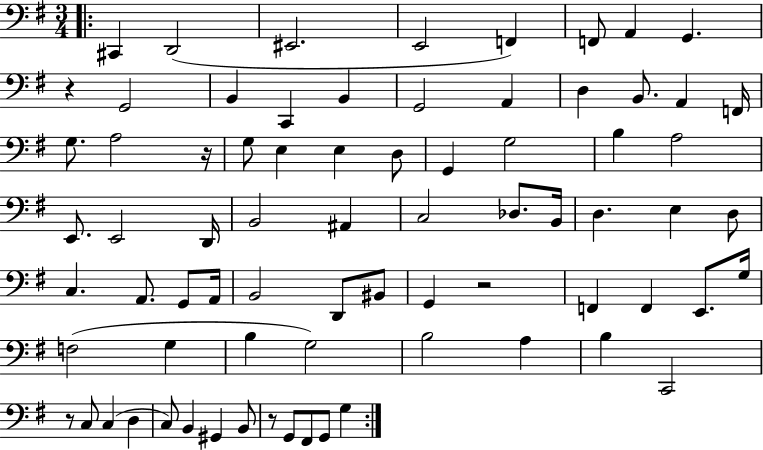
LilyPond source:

{
  \clef bass
  \numericTimeSignature
  \time 3/4
  \key g \major
  \repeat volta 2 { \bar ".|:" cis,4 d,2( | eis,2. | e,2 f,4) | f,8 a,4 g,4. | \break r4 g,2 | b,4 c,4 b,4 | g,2 a,4 | d4 b,8. a,4 f,16 | \break g8. a2 r16 | g8 e4 e4 d8 | g,4 g2 | b4 a2 | \break e,8. e,2 d,16 | b,2 ais,4 | c2 des8. b,16 | d4. e4 d8 | \break c4. a,8. g,8 a,16 | b,2 d,8 bis,8 | g,4 r2 | f,4 f,4 e,8. g16 | \break f2( g4 | b4 g2) | b2 a4 | b4 c,2 | \break r8 c8 c4( d4 | c8) b,4 gis,4 b,8 | r8 g,8 fis,8 g,8 g4 | }
}